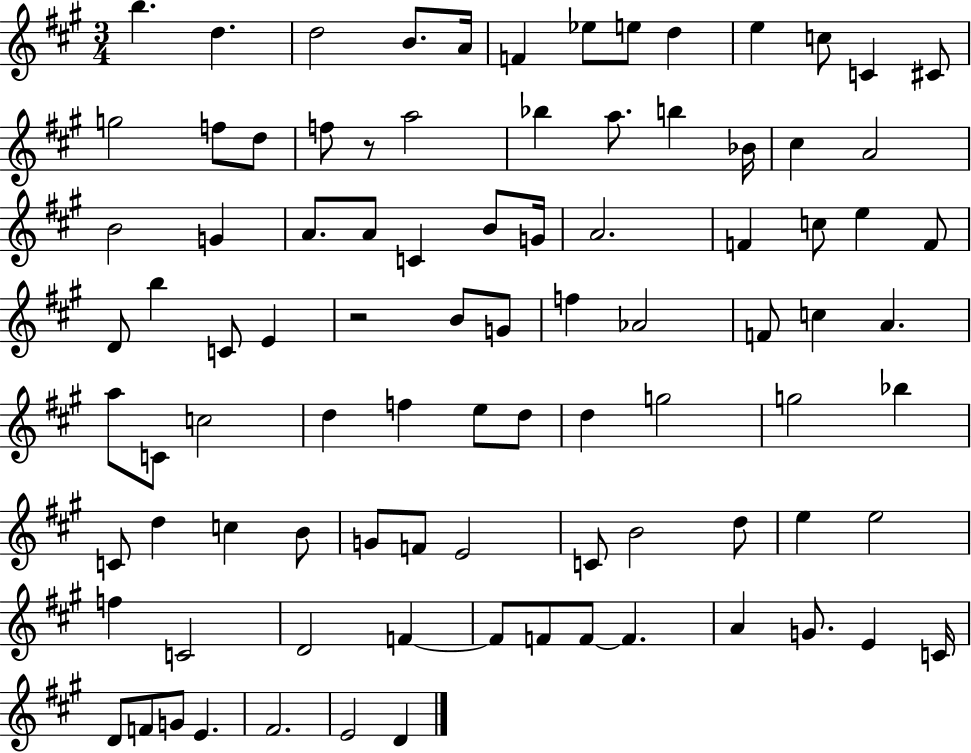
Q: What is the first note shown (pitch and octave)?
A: B5